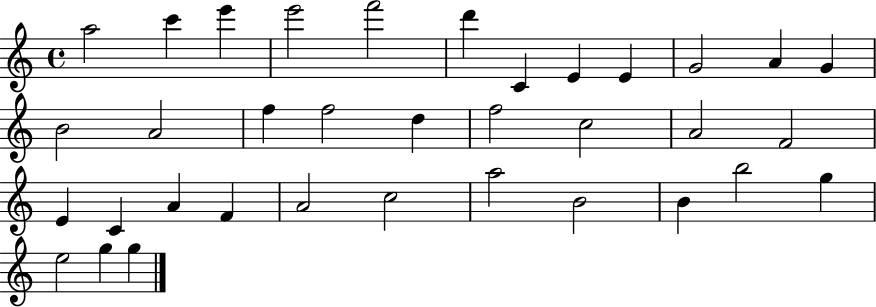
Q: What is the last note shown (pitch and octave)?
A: G5